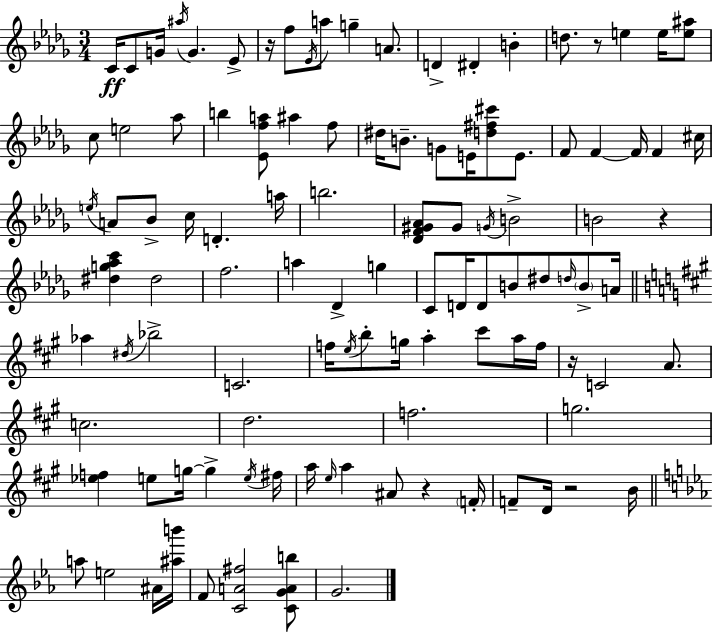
{
  \clef treble
  \numericTimeSignature
  \time 3/4
  \key bes \minor
  c'16\ff c'8 g'16 \acciaccatura { ais''16 } g'4. ees'8-> | r16 f''8 \acciaccatura { ees'16 } a''8 g''4-- a'8. | d'4-> dis'4-. b'4-. | d''8. r8 e''4 e''16 <e'' ais''>8 | \break c''8 e''2 aes''8 | b''4 <ees' f'' a''>8 ais''4 f''8 | dis''16 b'8.-- g'8 e'16 <d'' fis'' cis'''>8 e'8. | f'8 f'4~ f'16 f'4 cis''16 | \break \acciaccatura { e''16 } a'8 bes'8-> c''16 d'4.-. a''16 | b''2. | <des' f' gis' aes'>8 gis'8 \acciaccatura { g'16 } b'2-> | b'2 r4 | \break <dis'' g'' aes'' c'''>4 dis''2 | f''2. | a''4 des'4-> g''4 | c'8 d'16 d'8 b'8 dis''8 \grace { d''16 } \parenthesize b'8-> a'16 | \break \bar "||" \break \key a \major aes''4 \acciaccatura { dis''16 } bes''2-> | c'2. | f''16 \acciaccatura { e''16 } b''8-. g''16 a''4-. cis'''8 a''16 f''16 | r16 c'2 a'8. | \break c''2. | d''2. | f''2. | g''2. | \break <ees'' f''>4 e''8 g''16~ g''4-> \acciaccatura { e''16 } fis''16 | a''16 \grace { e''16 } a''4 ais'8 r4 \parenthesize f'16-. | f'8-- d'16 r2 b'16 | \bar "||" \break \key ees \major a''8 e''2 ais'16 <ais'' b'''>16 | f'8 <c' a' fis''>2 <c' g' a' b''>8 | g'2. | \bar "|."
}